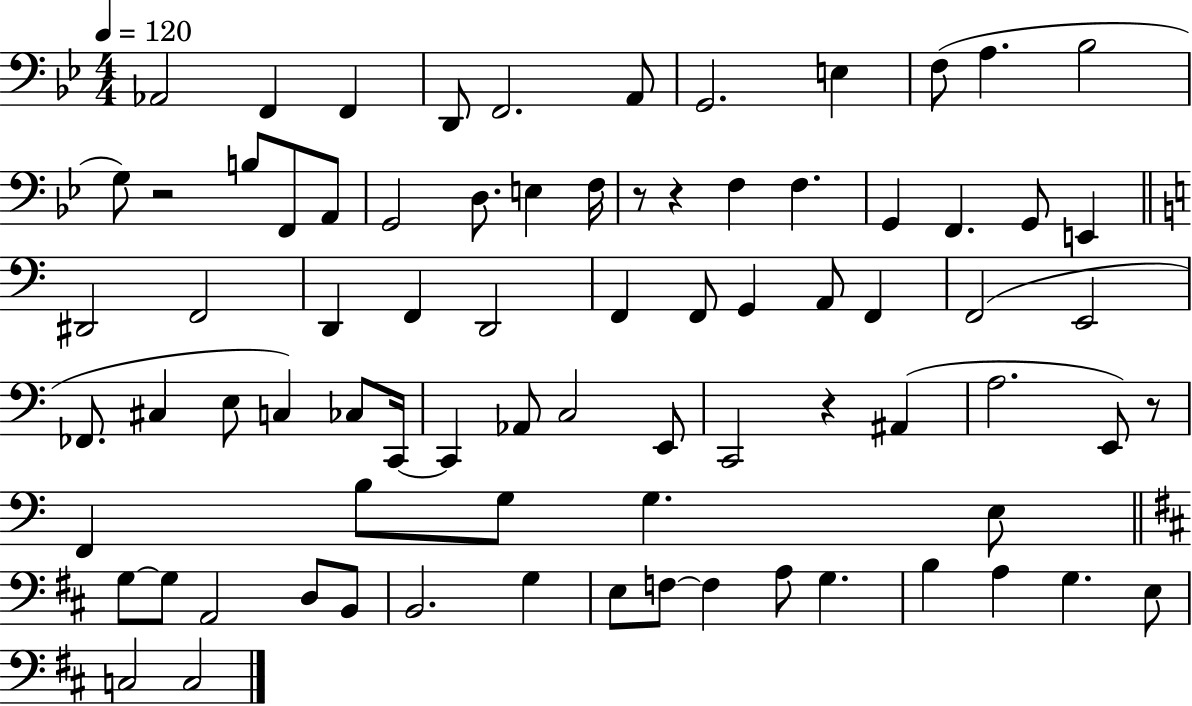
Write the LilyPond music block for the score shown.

{
  \clef bass
  \numericTimeSignature
  \time 4/4
  \key bes \major
  \tempo 4 = 120
  aes,2 f,4 f,4 | d,8 f,2. a,8 | g,2. e4 | f8( a4. bes2 | \break g8) r2 b8 f,8 a,8 | g,2 d8. e4 f16 | r8 r4 f4 f4. | g,4 f,4. g,8 e,4 | \break \bar "||" \break \key c \major dis,2 f,2 | d,4 f,4 d,2 | f,4 f,8 g,4 a,8 f,4 | f,2( e,2 | \break fes,8. cis4 e8 c4) ces8 c,16~ | c,4 aes,8 c2 e,8 | c,2 r4 ais,4( | a2. e,8) r8 | \break f,4 b8 g8 g4. e8 | \bar "||" \break \key d \major g8~ g8 a,2 d8 b,8 | b,2. g4 | e8 f8~ f4 a8 g4. | b4 a4 g4. e8 | \break c2 c2 | \bar "|."
}